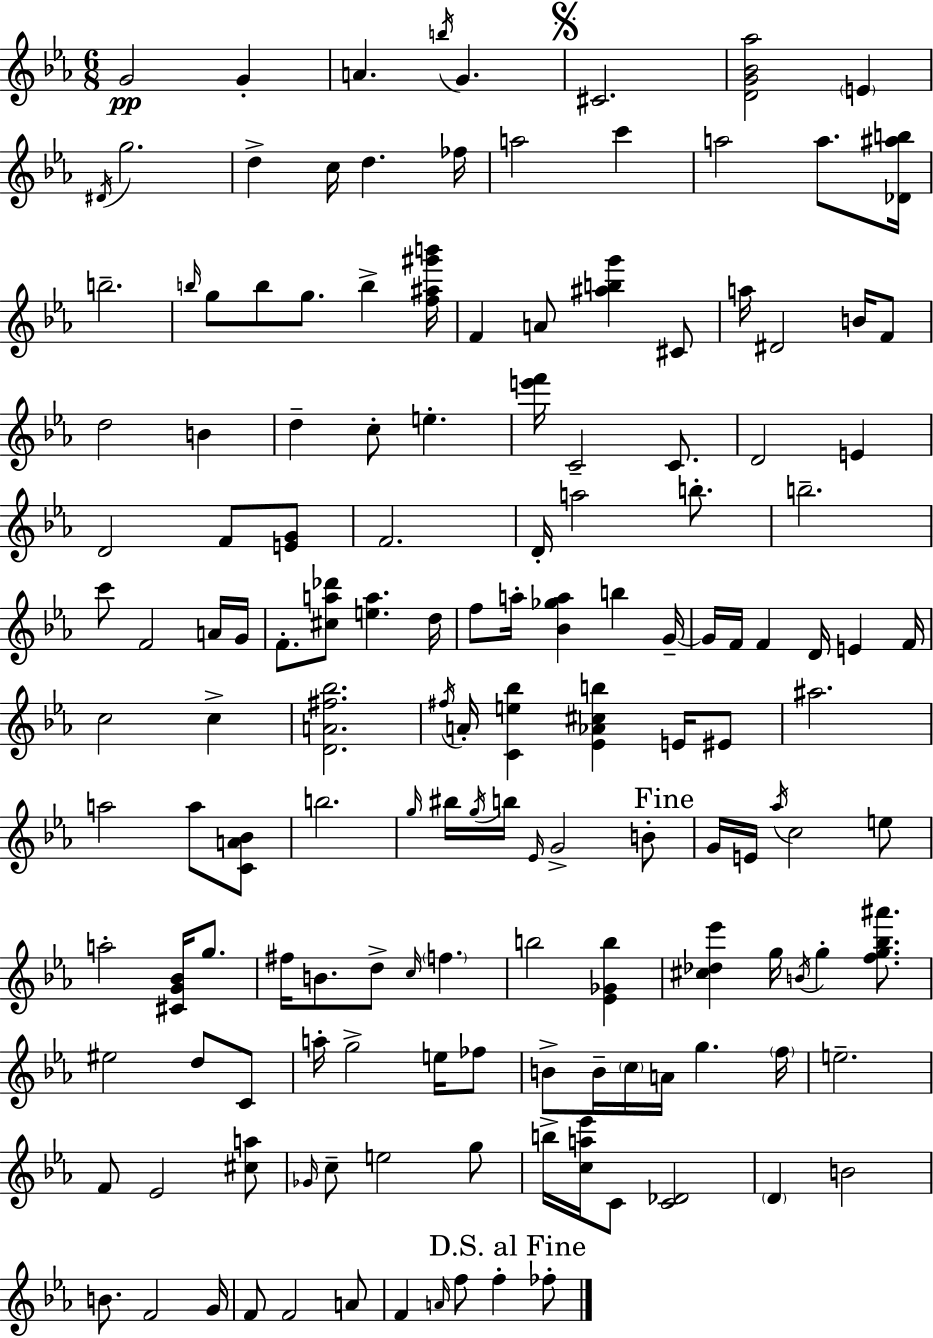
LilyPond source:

{
  \clef treble
  \numericTimeSignature
  \time 6/8
  \key ees \major
  g'2\pp g'4-. | a'4. \acciaccatura { b''16 } g'4. | \mark \markup { \musicglyph "scripts.segno" } cis'2. | <d' g' bes' aes''>2 \parenthesize e'4 | \break \acciaccatura { dis'16 } g''2. | d''4-> c''16 d''4. fes''16 | a''2 c'''4 | a''2 a''8. <des' ais'' b''>16 | \break b''2.-- | \grace { b''16 } g''8 b''8 g''8. b''4-> <f'' ais'' gis''' b'''>16 | f'4 a'8 <ais'' b'' g'''>4 cis'8 | a''16 dis'2 b'16 f'8 | \break d''2 b'4 | d''4-- c''8-. e''4.-. | <e''' f'''>16 c'2-- c'8. | d'2 e'4 | \break d'2 f'8 <e' g'>8 | f'2. | d'16-. a''2 b''8.-. | b''2.-- | \break c'''8 f'2 a'16 g'16 | f'8.-. <cis'' a'' des'''>8 <e'' a''>4. d''16 | f''8 a''16-. <bes' ges'' a''>4 b''4 g'16--~ | g'16 f'16 f'4 d'16 e'4 f'16 | \break c''2 c''4-> | <d' a' fis'' bes''>2. | \acciaccatura { fis''16 } a'16-. <c' e'' bes''>4 <ees' aes' cis'' b''>4 e'16 eis'8 | ais''2. | \break a''2 a''8 <c' a' bes'>8 | b''2. | \grace { g''16 } bis''16 \acciaccatura { g''16 } b''16 \grace { ees'16 } g'2-> b'8-. | \once \override Score.RehearsalMark.break-visibility = #begin-of-line-invisible \once \override Score.RehearsalMark.self-alignment-X = #RIGHT \mark "Fine" g'16 e'16 \acciaccatura { aes''16 } c''2 e''8 | \break a''2-. <cis' g' bes'>16 g''8. | fis''16 b'8. d''8-> \grace { c''16 } \parenthesize f''4. | b''2 <ees' ges' b''>4 | <cis'' des'' ees'''>4 g''16 \acciaccatura { b'16 } g''4-. <f'' g'' bes'' ais'''>8. | \break eis''2 d''8 c'8 | a''16-. g''2-> e''16 fes''8 | b'8-> b'16-- \parenthesize c''16 a'16 g''4. \parenthesize f''16 | e''2.-- | \break f'8 ees'2 <cis'' a''>8 | \grace { ges'16 } c''8-- e''2 g''8 | b''16-> <c'' a'' ees'''>16 c'8 <c' des'>2 | \parenthesize d'4 b'2 | \break b'8. f'2 g'16 | f'8 f'2 a'8 | f'4 \grace { a'16 } f''8 f''4-. fes''8-. | \once \override Score.RehearsalMark.break-visibility = #begin-of-line-invisible \once \override Score.RehearsalMark.self-alignment-X = #RIGHT \mark "D.S. al Fine" \bar "|."
}